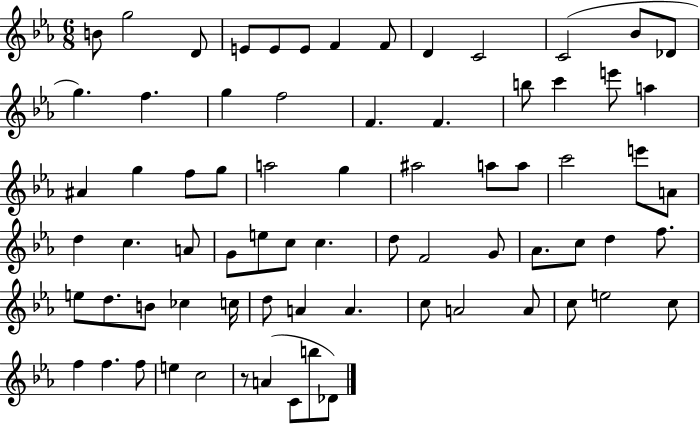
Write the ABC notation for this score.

X:1
T:
M:6/8
L:1/8
K:Eb
=B g4 D | =E =E =E F2 F | D2 C4 | (C4 B _D |
g3) f3 | g2 f4 | F3 F3 | =b c'2 =e' =a2 |
^A2 g2 f g | =a4 g2 | ^a4 =a =a | c'4 =e' =A |
d2 c3 =A | G =e c c3 | d F4 G | A3/2 c d2 f3/2 |
=e d3/2 =B _c2 =c/2 | d =A2 =A3 | c =A4 =A | c =e4 c |
f2 f3 f | =e2 c4 | z (=A2 C =b _D) |]